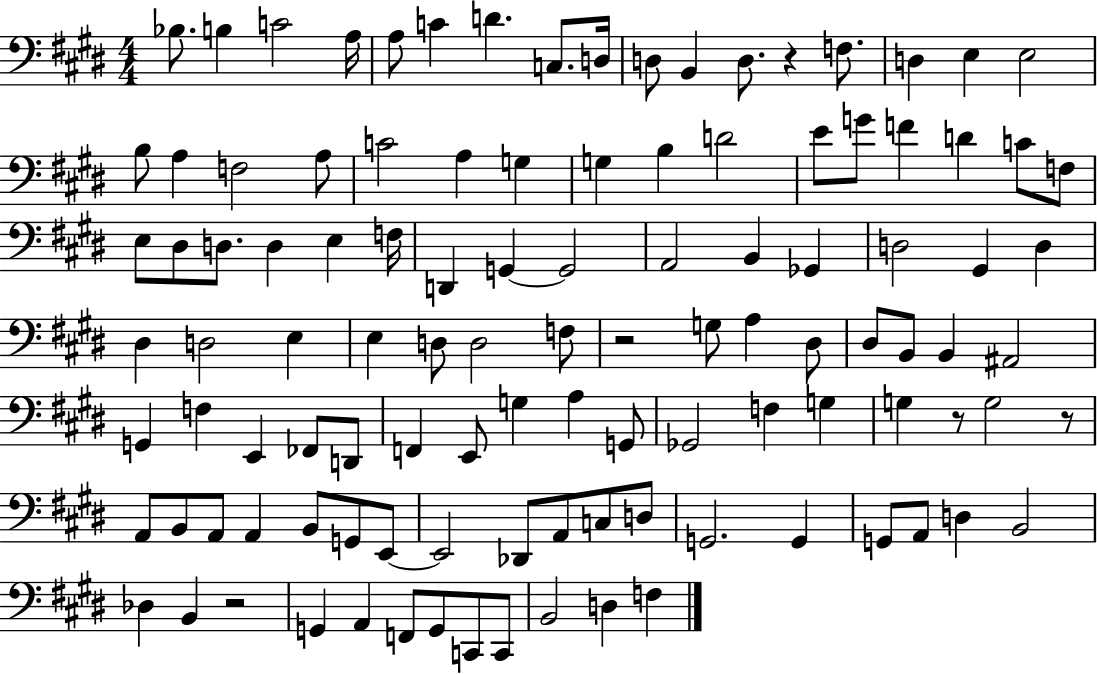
Bb3/e. B3/q C4/h A3/s A3/e C4/q D4/q. C3/e. D3/s D3/e B2/q D3/e. R/q F3/e. D3/q E3/q E3/h B3/e A3/q F3/h A3/e C4/h A3/q G3/q G3/q B3/q D4/h E4/e G4/e F4/q D4/q C4/e F3/e E3/e D#3/e D3/e. D3/q E3/q F3/s D2/q G2/q G2/h A2/h B2/q Gb2/q D3/h G#2/q D3/q D#3/q D3/h E3/q E3/q D3/e D3/h F3/e R/h G3/e A3/q D#3/e D#3/e B2/e B2/q A#2/h G2/q F3/q E2/q Fb2/e D2/e F2/q E2/e G3/q A3/q G2/e Gb2/h F3/q G3/q G3/q R/e G3/h R/e A2/e B2/e A2/e A2/q B2/e G2/e E2/e E2/h Db2/e A2/e C3/e D3/e G2/h. G2/q G2/e A2/e D3/q B2/h Db3/q B2/q R/h G2/q A2/q F2/e G2/e C2/e C2/e B2/h D3/q F3/q